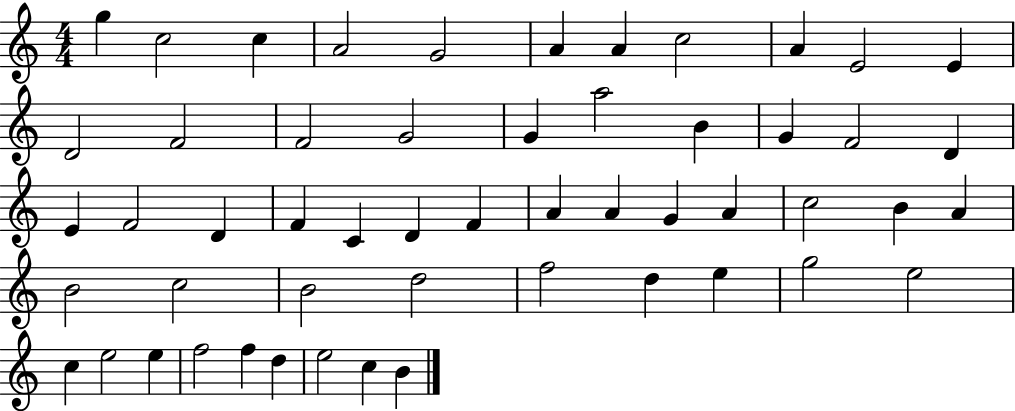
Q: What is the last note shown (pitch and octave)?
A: B4